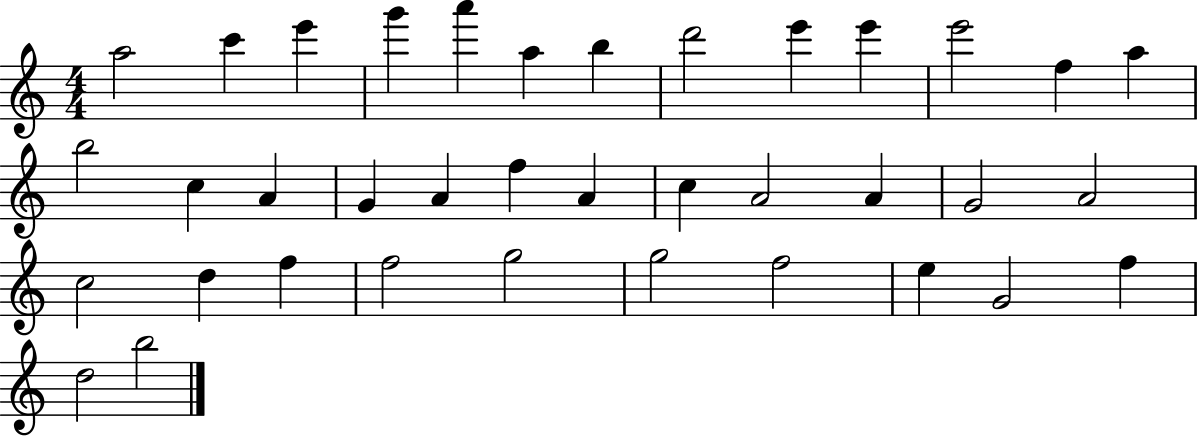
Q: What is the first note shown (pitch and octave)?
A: A5